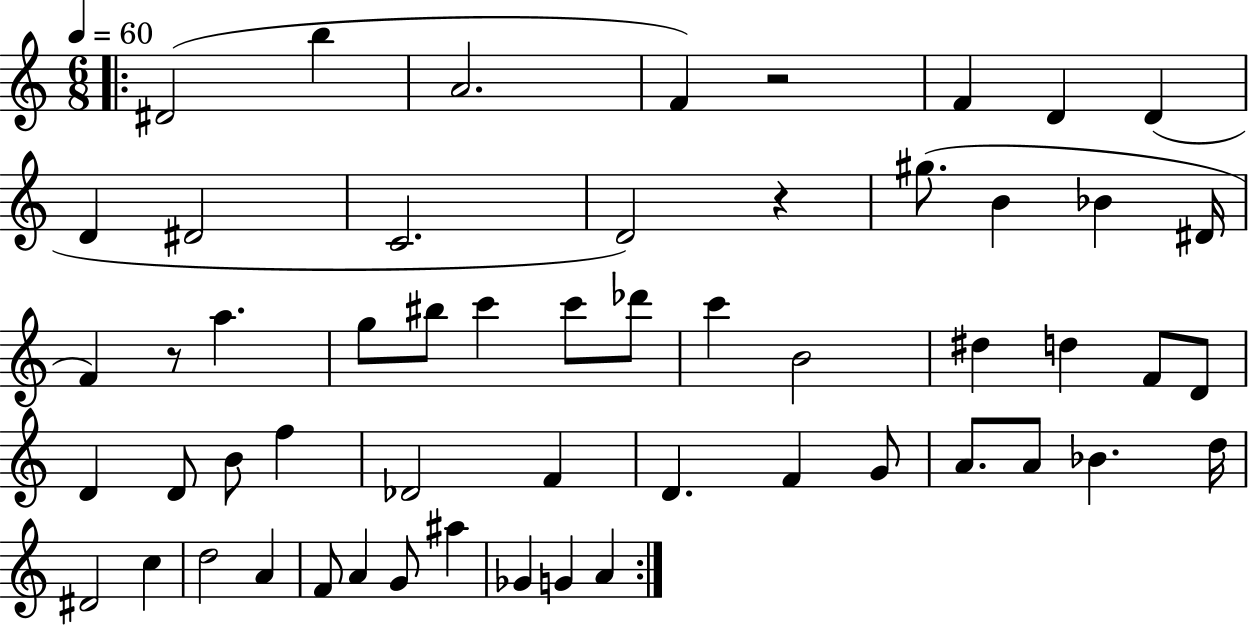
{
  \clef treble
  \numericTimeSignature
  \time 6/8
  \key c \major
  \tempo 4 = 60
  \repeat volta 2 { \bar ".|:" dis'2( b''4 | a'2. | f'4) r2 | f'4 d'4 d'4( | \break d'4 dis'2 | c'2. | d'2) r4 | gis''8.( b'4 bes'4 dis'16 | \break f'4) r8 a''4. | g''8 bis''8 c'''4 c'''8 des'''8 | c'''4 b'2 | dis''4 d''4 f'8 d'8 | \break d'4 d'8 b'8 f''4 | des'2 f'4 | d'4. f'4 g'8 | a'8. a'8 bes'4. d''16 | \break dis'2 c''4 | d''2 a'4 | f'8 a'4 g'8 ais''4 | ges'4 g'4 a'4 | \break }
}